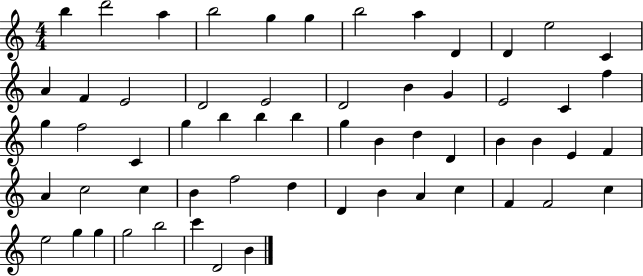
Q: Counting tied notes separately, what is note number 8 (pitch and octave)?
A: A5